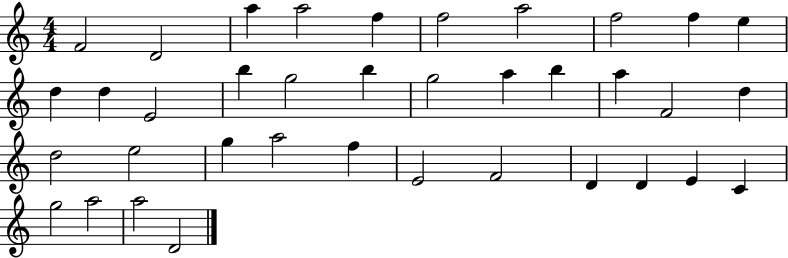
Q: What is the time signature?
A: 4/4